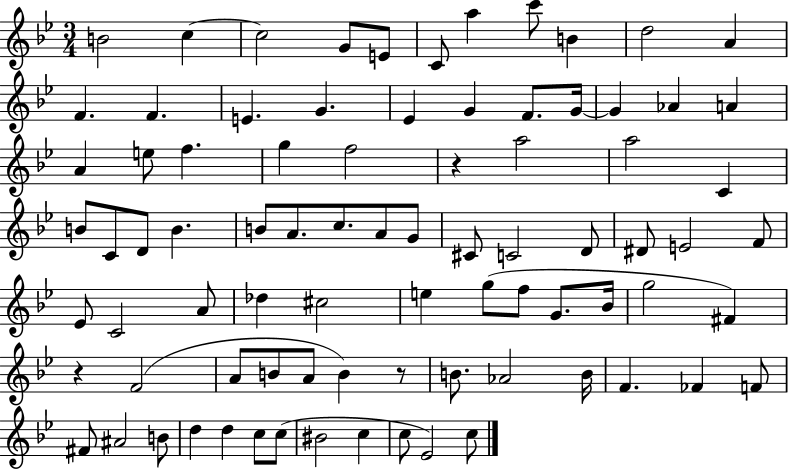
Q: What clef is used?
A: treble